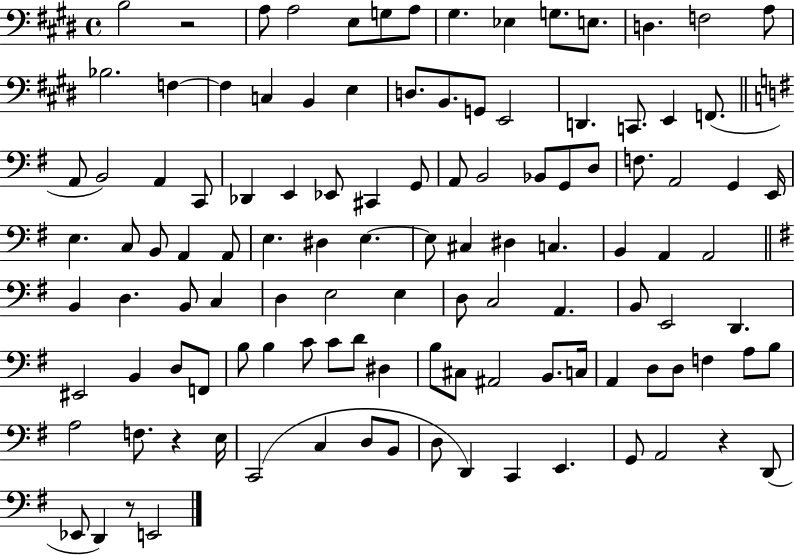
X:1
T:
M:C
L:1/8
K:E clef=bass
B,4 z4 | A, A,4 E, =G, A, | G,3 _E,2 =G,3/2 =E,3/2 | =D,3 =F,4 A, |
_B,6 =F,2- | =F,2 =C,2 B,,2 E,2 | =D,3/2 B,,3/2 =G,, E,,4 | =D,,3 =C,,3/2 E,,2 (=F,,3/2 ||
K:G clef=bass
A,, B,,4) A,,2 C,, | _D,,2 E,,2 _E,, ^C,,2 G,, | A,, B,,4 _B,, G,, D, | =F,3/2 A,,4 G,,2 E,,/2 |
E,3 C, B,, A,,2 A,, | E,3 ^D,2 E,3- | E, ^C,2 ^D,2 =C,3 | B,,2 A,,2 A,,4 ||
K:Em clef=bass
B,,2 D,3 B,, C,2 | D,2 E,4 E,2 | D, C,4 A,,3 | B,, E,,4 D,,3 |
^E,,4 B,,2 D, =F,, | B, B,2 C C D ^D,2 | B, ^C, ^A,,4 B,,3/2 =C,/2 | A,,2 D, D, =F,2 A, B, |
A,4 =F,3/2 z2 E,/2 | (C,,4 C,2 D, B,, | D, D,,2) C,,2 E,,3 | G,, A,,4 z2 (D,, |
_E,, D,,2) z =E,,4 |]